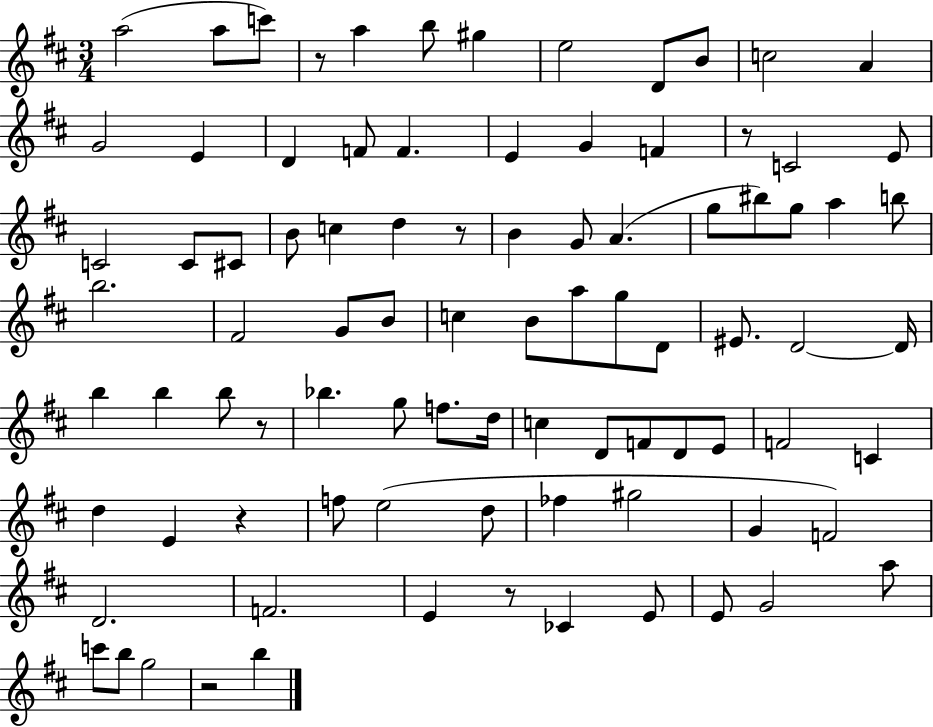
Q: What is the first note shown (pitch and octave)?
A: A5